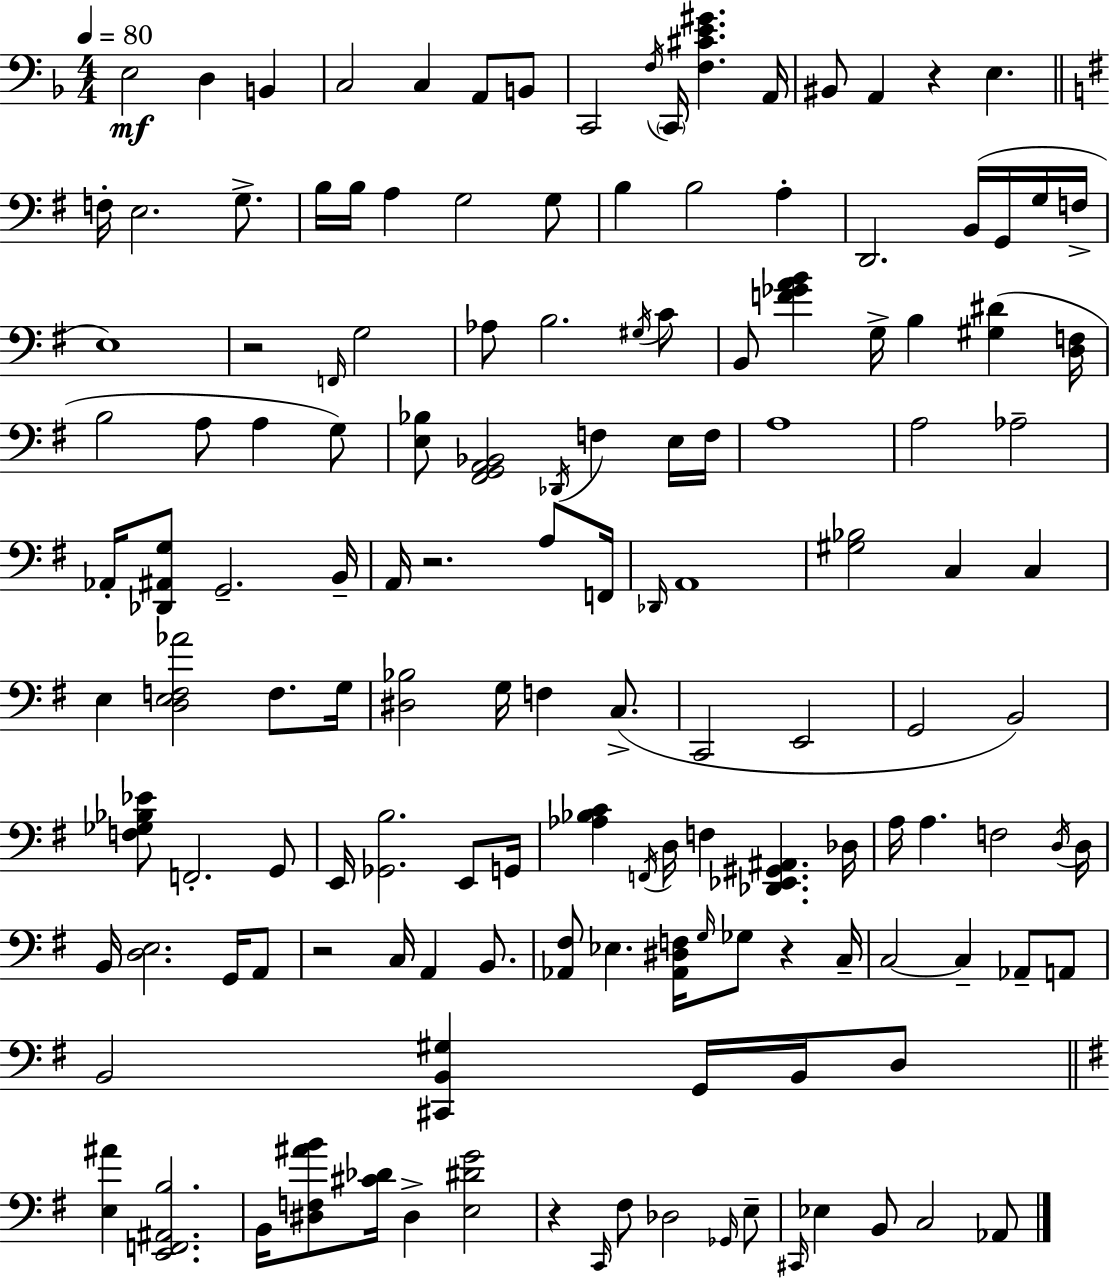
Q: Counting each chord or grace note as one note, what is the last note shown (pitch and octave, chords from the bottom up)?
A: Ab2